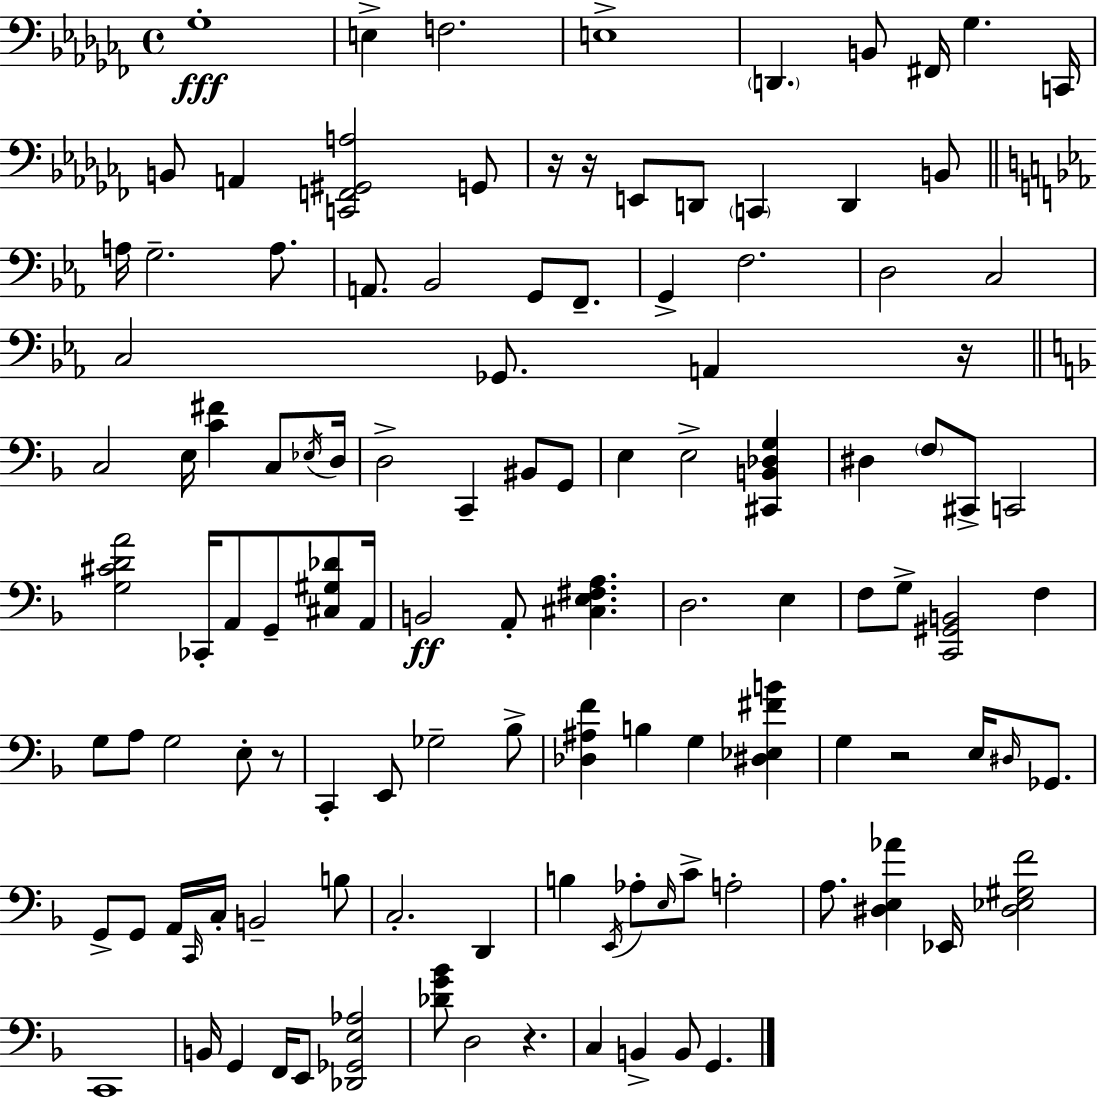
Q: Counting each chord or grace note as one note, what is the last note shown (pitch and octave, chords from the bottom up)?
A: G2